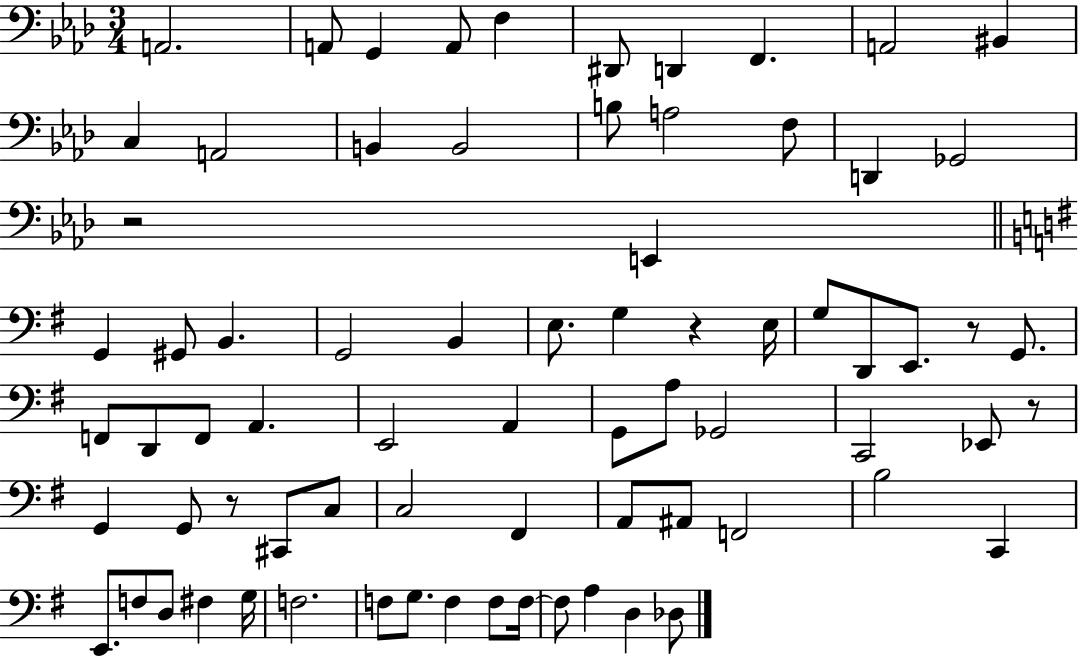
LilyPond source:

{
  \clef bass
  \numericTimeSignature
  \time 3/4
  \key aes \major
  a,2. | a,8 g,4 a,8 f4 | dis,8 d,4 f,4. | a,2 bis,4 | \break c4 a,2 | b,4 b,2 | b8 a2 f8 | d,4 ges,2 | \break r2 e,4 | \bar "||" \break \key g \major g,4 gis,8 b,4. | g,2 b,4 | e8. g4 r4 e16 | g8 d,8 e,8. r8 g,8. | \break f,8 d,8 f,8 a,4. | e,2 a,4 | g,8 a8 ges,2 | c,2 ees,8 r8 | \break g,4 g,8 r8 cis,8 c8 | c2 fis,4 | a,8 ais,8 f,2 | b2 c,4 | \break e,8. f8 d8 fis4 g16 | f2. | f8 g8. f4 f8 f16~ | f8 a4 d4 des8 | \break \bar "|."
}